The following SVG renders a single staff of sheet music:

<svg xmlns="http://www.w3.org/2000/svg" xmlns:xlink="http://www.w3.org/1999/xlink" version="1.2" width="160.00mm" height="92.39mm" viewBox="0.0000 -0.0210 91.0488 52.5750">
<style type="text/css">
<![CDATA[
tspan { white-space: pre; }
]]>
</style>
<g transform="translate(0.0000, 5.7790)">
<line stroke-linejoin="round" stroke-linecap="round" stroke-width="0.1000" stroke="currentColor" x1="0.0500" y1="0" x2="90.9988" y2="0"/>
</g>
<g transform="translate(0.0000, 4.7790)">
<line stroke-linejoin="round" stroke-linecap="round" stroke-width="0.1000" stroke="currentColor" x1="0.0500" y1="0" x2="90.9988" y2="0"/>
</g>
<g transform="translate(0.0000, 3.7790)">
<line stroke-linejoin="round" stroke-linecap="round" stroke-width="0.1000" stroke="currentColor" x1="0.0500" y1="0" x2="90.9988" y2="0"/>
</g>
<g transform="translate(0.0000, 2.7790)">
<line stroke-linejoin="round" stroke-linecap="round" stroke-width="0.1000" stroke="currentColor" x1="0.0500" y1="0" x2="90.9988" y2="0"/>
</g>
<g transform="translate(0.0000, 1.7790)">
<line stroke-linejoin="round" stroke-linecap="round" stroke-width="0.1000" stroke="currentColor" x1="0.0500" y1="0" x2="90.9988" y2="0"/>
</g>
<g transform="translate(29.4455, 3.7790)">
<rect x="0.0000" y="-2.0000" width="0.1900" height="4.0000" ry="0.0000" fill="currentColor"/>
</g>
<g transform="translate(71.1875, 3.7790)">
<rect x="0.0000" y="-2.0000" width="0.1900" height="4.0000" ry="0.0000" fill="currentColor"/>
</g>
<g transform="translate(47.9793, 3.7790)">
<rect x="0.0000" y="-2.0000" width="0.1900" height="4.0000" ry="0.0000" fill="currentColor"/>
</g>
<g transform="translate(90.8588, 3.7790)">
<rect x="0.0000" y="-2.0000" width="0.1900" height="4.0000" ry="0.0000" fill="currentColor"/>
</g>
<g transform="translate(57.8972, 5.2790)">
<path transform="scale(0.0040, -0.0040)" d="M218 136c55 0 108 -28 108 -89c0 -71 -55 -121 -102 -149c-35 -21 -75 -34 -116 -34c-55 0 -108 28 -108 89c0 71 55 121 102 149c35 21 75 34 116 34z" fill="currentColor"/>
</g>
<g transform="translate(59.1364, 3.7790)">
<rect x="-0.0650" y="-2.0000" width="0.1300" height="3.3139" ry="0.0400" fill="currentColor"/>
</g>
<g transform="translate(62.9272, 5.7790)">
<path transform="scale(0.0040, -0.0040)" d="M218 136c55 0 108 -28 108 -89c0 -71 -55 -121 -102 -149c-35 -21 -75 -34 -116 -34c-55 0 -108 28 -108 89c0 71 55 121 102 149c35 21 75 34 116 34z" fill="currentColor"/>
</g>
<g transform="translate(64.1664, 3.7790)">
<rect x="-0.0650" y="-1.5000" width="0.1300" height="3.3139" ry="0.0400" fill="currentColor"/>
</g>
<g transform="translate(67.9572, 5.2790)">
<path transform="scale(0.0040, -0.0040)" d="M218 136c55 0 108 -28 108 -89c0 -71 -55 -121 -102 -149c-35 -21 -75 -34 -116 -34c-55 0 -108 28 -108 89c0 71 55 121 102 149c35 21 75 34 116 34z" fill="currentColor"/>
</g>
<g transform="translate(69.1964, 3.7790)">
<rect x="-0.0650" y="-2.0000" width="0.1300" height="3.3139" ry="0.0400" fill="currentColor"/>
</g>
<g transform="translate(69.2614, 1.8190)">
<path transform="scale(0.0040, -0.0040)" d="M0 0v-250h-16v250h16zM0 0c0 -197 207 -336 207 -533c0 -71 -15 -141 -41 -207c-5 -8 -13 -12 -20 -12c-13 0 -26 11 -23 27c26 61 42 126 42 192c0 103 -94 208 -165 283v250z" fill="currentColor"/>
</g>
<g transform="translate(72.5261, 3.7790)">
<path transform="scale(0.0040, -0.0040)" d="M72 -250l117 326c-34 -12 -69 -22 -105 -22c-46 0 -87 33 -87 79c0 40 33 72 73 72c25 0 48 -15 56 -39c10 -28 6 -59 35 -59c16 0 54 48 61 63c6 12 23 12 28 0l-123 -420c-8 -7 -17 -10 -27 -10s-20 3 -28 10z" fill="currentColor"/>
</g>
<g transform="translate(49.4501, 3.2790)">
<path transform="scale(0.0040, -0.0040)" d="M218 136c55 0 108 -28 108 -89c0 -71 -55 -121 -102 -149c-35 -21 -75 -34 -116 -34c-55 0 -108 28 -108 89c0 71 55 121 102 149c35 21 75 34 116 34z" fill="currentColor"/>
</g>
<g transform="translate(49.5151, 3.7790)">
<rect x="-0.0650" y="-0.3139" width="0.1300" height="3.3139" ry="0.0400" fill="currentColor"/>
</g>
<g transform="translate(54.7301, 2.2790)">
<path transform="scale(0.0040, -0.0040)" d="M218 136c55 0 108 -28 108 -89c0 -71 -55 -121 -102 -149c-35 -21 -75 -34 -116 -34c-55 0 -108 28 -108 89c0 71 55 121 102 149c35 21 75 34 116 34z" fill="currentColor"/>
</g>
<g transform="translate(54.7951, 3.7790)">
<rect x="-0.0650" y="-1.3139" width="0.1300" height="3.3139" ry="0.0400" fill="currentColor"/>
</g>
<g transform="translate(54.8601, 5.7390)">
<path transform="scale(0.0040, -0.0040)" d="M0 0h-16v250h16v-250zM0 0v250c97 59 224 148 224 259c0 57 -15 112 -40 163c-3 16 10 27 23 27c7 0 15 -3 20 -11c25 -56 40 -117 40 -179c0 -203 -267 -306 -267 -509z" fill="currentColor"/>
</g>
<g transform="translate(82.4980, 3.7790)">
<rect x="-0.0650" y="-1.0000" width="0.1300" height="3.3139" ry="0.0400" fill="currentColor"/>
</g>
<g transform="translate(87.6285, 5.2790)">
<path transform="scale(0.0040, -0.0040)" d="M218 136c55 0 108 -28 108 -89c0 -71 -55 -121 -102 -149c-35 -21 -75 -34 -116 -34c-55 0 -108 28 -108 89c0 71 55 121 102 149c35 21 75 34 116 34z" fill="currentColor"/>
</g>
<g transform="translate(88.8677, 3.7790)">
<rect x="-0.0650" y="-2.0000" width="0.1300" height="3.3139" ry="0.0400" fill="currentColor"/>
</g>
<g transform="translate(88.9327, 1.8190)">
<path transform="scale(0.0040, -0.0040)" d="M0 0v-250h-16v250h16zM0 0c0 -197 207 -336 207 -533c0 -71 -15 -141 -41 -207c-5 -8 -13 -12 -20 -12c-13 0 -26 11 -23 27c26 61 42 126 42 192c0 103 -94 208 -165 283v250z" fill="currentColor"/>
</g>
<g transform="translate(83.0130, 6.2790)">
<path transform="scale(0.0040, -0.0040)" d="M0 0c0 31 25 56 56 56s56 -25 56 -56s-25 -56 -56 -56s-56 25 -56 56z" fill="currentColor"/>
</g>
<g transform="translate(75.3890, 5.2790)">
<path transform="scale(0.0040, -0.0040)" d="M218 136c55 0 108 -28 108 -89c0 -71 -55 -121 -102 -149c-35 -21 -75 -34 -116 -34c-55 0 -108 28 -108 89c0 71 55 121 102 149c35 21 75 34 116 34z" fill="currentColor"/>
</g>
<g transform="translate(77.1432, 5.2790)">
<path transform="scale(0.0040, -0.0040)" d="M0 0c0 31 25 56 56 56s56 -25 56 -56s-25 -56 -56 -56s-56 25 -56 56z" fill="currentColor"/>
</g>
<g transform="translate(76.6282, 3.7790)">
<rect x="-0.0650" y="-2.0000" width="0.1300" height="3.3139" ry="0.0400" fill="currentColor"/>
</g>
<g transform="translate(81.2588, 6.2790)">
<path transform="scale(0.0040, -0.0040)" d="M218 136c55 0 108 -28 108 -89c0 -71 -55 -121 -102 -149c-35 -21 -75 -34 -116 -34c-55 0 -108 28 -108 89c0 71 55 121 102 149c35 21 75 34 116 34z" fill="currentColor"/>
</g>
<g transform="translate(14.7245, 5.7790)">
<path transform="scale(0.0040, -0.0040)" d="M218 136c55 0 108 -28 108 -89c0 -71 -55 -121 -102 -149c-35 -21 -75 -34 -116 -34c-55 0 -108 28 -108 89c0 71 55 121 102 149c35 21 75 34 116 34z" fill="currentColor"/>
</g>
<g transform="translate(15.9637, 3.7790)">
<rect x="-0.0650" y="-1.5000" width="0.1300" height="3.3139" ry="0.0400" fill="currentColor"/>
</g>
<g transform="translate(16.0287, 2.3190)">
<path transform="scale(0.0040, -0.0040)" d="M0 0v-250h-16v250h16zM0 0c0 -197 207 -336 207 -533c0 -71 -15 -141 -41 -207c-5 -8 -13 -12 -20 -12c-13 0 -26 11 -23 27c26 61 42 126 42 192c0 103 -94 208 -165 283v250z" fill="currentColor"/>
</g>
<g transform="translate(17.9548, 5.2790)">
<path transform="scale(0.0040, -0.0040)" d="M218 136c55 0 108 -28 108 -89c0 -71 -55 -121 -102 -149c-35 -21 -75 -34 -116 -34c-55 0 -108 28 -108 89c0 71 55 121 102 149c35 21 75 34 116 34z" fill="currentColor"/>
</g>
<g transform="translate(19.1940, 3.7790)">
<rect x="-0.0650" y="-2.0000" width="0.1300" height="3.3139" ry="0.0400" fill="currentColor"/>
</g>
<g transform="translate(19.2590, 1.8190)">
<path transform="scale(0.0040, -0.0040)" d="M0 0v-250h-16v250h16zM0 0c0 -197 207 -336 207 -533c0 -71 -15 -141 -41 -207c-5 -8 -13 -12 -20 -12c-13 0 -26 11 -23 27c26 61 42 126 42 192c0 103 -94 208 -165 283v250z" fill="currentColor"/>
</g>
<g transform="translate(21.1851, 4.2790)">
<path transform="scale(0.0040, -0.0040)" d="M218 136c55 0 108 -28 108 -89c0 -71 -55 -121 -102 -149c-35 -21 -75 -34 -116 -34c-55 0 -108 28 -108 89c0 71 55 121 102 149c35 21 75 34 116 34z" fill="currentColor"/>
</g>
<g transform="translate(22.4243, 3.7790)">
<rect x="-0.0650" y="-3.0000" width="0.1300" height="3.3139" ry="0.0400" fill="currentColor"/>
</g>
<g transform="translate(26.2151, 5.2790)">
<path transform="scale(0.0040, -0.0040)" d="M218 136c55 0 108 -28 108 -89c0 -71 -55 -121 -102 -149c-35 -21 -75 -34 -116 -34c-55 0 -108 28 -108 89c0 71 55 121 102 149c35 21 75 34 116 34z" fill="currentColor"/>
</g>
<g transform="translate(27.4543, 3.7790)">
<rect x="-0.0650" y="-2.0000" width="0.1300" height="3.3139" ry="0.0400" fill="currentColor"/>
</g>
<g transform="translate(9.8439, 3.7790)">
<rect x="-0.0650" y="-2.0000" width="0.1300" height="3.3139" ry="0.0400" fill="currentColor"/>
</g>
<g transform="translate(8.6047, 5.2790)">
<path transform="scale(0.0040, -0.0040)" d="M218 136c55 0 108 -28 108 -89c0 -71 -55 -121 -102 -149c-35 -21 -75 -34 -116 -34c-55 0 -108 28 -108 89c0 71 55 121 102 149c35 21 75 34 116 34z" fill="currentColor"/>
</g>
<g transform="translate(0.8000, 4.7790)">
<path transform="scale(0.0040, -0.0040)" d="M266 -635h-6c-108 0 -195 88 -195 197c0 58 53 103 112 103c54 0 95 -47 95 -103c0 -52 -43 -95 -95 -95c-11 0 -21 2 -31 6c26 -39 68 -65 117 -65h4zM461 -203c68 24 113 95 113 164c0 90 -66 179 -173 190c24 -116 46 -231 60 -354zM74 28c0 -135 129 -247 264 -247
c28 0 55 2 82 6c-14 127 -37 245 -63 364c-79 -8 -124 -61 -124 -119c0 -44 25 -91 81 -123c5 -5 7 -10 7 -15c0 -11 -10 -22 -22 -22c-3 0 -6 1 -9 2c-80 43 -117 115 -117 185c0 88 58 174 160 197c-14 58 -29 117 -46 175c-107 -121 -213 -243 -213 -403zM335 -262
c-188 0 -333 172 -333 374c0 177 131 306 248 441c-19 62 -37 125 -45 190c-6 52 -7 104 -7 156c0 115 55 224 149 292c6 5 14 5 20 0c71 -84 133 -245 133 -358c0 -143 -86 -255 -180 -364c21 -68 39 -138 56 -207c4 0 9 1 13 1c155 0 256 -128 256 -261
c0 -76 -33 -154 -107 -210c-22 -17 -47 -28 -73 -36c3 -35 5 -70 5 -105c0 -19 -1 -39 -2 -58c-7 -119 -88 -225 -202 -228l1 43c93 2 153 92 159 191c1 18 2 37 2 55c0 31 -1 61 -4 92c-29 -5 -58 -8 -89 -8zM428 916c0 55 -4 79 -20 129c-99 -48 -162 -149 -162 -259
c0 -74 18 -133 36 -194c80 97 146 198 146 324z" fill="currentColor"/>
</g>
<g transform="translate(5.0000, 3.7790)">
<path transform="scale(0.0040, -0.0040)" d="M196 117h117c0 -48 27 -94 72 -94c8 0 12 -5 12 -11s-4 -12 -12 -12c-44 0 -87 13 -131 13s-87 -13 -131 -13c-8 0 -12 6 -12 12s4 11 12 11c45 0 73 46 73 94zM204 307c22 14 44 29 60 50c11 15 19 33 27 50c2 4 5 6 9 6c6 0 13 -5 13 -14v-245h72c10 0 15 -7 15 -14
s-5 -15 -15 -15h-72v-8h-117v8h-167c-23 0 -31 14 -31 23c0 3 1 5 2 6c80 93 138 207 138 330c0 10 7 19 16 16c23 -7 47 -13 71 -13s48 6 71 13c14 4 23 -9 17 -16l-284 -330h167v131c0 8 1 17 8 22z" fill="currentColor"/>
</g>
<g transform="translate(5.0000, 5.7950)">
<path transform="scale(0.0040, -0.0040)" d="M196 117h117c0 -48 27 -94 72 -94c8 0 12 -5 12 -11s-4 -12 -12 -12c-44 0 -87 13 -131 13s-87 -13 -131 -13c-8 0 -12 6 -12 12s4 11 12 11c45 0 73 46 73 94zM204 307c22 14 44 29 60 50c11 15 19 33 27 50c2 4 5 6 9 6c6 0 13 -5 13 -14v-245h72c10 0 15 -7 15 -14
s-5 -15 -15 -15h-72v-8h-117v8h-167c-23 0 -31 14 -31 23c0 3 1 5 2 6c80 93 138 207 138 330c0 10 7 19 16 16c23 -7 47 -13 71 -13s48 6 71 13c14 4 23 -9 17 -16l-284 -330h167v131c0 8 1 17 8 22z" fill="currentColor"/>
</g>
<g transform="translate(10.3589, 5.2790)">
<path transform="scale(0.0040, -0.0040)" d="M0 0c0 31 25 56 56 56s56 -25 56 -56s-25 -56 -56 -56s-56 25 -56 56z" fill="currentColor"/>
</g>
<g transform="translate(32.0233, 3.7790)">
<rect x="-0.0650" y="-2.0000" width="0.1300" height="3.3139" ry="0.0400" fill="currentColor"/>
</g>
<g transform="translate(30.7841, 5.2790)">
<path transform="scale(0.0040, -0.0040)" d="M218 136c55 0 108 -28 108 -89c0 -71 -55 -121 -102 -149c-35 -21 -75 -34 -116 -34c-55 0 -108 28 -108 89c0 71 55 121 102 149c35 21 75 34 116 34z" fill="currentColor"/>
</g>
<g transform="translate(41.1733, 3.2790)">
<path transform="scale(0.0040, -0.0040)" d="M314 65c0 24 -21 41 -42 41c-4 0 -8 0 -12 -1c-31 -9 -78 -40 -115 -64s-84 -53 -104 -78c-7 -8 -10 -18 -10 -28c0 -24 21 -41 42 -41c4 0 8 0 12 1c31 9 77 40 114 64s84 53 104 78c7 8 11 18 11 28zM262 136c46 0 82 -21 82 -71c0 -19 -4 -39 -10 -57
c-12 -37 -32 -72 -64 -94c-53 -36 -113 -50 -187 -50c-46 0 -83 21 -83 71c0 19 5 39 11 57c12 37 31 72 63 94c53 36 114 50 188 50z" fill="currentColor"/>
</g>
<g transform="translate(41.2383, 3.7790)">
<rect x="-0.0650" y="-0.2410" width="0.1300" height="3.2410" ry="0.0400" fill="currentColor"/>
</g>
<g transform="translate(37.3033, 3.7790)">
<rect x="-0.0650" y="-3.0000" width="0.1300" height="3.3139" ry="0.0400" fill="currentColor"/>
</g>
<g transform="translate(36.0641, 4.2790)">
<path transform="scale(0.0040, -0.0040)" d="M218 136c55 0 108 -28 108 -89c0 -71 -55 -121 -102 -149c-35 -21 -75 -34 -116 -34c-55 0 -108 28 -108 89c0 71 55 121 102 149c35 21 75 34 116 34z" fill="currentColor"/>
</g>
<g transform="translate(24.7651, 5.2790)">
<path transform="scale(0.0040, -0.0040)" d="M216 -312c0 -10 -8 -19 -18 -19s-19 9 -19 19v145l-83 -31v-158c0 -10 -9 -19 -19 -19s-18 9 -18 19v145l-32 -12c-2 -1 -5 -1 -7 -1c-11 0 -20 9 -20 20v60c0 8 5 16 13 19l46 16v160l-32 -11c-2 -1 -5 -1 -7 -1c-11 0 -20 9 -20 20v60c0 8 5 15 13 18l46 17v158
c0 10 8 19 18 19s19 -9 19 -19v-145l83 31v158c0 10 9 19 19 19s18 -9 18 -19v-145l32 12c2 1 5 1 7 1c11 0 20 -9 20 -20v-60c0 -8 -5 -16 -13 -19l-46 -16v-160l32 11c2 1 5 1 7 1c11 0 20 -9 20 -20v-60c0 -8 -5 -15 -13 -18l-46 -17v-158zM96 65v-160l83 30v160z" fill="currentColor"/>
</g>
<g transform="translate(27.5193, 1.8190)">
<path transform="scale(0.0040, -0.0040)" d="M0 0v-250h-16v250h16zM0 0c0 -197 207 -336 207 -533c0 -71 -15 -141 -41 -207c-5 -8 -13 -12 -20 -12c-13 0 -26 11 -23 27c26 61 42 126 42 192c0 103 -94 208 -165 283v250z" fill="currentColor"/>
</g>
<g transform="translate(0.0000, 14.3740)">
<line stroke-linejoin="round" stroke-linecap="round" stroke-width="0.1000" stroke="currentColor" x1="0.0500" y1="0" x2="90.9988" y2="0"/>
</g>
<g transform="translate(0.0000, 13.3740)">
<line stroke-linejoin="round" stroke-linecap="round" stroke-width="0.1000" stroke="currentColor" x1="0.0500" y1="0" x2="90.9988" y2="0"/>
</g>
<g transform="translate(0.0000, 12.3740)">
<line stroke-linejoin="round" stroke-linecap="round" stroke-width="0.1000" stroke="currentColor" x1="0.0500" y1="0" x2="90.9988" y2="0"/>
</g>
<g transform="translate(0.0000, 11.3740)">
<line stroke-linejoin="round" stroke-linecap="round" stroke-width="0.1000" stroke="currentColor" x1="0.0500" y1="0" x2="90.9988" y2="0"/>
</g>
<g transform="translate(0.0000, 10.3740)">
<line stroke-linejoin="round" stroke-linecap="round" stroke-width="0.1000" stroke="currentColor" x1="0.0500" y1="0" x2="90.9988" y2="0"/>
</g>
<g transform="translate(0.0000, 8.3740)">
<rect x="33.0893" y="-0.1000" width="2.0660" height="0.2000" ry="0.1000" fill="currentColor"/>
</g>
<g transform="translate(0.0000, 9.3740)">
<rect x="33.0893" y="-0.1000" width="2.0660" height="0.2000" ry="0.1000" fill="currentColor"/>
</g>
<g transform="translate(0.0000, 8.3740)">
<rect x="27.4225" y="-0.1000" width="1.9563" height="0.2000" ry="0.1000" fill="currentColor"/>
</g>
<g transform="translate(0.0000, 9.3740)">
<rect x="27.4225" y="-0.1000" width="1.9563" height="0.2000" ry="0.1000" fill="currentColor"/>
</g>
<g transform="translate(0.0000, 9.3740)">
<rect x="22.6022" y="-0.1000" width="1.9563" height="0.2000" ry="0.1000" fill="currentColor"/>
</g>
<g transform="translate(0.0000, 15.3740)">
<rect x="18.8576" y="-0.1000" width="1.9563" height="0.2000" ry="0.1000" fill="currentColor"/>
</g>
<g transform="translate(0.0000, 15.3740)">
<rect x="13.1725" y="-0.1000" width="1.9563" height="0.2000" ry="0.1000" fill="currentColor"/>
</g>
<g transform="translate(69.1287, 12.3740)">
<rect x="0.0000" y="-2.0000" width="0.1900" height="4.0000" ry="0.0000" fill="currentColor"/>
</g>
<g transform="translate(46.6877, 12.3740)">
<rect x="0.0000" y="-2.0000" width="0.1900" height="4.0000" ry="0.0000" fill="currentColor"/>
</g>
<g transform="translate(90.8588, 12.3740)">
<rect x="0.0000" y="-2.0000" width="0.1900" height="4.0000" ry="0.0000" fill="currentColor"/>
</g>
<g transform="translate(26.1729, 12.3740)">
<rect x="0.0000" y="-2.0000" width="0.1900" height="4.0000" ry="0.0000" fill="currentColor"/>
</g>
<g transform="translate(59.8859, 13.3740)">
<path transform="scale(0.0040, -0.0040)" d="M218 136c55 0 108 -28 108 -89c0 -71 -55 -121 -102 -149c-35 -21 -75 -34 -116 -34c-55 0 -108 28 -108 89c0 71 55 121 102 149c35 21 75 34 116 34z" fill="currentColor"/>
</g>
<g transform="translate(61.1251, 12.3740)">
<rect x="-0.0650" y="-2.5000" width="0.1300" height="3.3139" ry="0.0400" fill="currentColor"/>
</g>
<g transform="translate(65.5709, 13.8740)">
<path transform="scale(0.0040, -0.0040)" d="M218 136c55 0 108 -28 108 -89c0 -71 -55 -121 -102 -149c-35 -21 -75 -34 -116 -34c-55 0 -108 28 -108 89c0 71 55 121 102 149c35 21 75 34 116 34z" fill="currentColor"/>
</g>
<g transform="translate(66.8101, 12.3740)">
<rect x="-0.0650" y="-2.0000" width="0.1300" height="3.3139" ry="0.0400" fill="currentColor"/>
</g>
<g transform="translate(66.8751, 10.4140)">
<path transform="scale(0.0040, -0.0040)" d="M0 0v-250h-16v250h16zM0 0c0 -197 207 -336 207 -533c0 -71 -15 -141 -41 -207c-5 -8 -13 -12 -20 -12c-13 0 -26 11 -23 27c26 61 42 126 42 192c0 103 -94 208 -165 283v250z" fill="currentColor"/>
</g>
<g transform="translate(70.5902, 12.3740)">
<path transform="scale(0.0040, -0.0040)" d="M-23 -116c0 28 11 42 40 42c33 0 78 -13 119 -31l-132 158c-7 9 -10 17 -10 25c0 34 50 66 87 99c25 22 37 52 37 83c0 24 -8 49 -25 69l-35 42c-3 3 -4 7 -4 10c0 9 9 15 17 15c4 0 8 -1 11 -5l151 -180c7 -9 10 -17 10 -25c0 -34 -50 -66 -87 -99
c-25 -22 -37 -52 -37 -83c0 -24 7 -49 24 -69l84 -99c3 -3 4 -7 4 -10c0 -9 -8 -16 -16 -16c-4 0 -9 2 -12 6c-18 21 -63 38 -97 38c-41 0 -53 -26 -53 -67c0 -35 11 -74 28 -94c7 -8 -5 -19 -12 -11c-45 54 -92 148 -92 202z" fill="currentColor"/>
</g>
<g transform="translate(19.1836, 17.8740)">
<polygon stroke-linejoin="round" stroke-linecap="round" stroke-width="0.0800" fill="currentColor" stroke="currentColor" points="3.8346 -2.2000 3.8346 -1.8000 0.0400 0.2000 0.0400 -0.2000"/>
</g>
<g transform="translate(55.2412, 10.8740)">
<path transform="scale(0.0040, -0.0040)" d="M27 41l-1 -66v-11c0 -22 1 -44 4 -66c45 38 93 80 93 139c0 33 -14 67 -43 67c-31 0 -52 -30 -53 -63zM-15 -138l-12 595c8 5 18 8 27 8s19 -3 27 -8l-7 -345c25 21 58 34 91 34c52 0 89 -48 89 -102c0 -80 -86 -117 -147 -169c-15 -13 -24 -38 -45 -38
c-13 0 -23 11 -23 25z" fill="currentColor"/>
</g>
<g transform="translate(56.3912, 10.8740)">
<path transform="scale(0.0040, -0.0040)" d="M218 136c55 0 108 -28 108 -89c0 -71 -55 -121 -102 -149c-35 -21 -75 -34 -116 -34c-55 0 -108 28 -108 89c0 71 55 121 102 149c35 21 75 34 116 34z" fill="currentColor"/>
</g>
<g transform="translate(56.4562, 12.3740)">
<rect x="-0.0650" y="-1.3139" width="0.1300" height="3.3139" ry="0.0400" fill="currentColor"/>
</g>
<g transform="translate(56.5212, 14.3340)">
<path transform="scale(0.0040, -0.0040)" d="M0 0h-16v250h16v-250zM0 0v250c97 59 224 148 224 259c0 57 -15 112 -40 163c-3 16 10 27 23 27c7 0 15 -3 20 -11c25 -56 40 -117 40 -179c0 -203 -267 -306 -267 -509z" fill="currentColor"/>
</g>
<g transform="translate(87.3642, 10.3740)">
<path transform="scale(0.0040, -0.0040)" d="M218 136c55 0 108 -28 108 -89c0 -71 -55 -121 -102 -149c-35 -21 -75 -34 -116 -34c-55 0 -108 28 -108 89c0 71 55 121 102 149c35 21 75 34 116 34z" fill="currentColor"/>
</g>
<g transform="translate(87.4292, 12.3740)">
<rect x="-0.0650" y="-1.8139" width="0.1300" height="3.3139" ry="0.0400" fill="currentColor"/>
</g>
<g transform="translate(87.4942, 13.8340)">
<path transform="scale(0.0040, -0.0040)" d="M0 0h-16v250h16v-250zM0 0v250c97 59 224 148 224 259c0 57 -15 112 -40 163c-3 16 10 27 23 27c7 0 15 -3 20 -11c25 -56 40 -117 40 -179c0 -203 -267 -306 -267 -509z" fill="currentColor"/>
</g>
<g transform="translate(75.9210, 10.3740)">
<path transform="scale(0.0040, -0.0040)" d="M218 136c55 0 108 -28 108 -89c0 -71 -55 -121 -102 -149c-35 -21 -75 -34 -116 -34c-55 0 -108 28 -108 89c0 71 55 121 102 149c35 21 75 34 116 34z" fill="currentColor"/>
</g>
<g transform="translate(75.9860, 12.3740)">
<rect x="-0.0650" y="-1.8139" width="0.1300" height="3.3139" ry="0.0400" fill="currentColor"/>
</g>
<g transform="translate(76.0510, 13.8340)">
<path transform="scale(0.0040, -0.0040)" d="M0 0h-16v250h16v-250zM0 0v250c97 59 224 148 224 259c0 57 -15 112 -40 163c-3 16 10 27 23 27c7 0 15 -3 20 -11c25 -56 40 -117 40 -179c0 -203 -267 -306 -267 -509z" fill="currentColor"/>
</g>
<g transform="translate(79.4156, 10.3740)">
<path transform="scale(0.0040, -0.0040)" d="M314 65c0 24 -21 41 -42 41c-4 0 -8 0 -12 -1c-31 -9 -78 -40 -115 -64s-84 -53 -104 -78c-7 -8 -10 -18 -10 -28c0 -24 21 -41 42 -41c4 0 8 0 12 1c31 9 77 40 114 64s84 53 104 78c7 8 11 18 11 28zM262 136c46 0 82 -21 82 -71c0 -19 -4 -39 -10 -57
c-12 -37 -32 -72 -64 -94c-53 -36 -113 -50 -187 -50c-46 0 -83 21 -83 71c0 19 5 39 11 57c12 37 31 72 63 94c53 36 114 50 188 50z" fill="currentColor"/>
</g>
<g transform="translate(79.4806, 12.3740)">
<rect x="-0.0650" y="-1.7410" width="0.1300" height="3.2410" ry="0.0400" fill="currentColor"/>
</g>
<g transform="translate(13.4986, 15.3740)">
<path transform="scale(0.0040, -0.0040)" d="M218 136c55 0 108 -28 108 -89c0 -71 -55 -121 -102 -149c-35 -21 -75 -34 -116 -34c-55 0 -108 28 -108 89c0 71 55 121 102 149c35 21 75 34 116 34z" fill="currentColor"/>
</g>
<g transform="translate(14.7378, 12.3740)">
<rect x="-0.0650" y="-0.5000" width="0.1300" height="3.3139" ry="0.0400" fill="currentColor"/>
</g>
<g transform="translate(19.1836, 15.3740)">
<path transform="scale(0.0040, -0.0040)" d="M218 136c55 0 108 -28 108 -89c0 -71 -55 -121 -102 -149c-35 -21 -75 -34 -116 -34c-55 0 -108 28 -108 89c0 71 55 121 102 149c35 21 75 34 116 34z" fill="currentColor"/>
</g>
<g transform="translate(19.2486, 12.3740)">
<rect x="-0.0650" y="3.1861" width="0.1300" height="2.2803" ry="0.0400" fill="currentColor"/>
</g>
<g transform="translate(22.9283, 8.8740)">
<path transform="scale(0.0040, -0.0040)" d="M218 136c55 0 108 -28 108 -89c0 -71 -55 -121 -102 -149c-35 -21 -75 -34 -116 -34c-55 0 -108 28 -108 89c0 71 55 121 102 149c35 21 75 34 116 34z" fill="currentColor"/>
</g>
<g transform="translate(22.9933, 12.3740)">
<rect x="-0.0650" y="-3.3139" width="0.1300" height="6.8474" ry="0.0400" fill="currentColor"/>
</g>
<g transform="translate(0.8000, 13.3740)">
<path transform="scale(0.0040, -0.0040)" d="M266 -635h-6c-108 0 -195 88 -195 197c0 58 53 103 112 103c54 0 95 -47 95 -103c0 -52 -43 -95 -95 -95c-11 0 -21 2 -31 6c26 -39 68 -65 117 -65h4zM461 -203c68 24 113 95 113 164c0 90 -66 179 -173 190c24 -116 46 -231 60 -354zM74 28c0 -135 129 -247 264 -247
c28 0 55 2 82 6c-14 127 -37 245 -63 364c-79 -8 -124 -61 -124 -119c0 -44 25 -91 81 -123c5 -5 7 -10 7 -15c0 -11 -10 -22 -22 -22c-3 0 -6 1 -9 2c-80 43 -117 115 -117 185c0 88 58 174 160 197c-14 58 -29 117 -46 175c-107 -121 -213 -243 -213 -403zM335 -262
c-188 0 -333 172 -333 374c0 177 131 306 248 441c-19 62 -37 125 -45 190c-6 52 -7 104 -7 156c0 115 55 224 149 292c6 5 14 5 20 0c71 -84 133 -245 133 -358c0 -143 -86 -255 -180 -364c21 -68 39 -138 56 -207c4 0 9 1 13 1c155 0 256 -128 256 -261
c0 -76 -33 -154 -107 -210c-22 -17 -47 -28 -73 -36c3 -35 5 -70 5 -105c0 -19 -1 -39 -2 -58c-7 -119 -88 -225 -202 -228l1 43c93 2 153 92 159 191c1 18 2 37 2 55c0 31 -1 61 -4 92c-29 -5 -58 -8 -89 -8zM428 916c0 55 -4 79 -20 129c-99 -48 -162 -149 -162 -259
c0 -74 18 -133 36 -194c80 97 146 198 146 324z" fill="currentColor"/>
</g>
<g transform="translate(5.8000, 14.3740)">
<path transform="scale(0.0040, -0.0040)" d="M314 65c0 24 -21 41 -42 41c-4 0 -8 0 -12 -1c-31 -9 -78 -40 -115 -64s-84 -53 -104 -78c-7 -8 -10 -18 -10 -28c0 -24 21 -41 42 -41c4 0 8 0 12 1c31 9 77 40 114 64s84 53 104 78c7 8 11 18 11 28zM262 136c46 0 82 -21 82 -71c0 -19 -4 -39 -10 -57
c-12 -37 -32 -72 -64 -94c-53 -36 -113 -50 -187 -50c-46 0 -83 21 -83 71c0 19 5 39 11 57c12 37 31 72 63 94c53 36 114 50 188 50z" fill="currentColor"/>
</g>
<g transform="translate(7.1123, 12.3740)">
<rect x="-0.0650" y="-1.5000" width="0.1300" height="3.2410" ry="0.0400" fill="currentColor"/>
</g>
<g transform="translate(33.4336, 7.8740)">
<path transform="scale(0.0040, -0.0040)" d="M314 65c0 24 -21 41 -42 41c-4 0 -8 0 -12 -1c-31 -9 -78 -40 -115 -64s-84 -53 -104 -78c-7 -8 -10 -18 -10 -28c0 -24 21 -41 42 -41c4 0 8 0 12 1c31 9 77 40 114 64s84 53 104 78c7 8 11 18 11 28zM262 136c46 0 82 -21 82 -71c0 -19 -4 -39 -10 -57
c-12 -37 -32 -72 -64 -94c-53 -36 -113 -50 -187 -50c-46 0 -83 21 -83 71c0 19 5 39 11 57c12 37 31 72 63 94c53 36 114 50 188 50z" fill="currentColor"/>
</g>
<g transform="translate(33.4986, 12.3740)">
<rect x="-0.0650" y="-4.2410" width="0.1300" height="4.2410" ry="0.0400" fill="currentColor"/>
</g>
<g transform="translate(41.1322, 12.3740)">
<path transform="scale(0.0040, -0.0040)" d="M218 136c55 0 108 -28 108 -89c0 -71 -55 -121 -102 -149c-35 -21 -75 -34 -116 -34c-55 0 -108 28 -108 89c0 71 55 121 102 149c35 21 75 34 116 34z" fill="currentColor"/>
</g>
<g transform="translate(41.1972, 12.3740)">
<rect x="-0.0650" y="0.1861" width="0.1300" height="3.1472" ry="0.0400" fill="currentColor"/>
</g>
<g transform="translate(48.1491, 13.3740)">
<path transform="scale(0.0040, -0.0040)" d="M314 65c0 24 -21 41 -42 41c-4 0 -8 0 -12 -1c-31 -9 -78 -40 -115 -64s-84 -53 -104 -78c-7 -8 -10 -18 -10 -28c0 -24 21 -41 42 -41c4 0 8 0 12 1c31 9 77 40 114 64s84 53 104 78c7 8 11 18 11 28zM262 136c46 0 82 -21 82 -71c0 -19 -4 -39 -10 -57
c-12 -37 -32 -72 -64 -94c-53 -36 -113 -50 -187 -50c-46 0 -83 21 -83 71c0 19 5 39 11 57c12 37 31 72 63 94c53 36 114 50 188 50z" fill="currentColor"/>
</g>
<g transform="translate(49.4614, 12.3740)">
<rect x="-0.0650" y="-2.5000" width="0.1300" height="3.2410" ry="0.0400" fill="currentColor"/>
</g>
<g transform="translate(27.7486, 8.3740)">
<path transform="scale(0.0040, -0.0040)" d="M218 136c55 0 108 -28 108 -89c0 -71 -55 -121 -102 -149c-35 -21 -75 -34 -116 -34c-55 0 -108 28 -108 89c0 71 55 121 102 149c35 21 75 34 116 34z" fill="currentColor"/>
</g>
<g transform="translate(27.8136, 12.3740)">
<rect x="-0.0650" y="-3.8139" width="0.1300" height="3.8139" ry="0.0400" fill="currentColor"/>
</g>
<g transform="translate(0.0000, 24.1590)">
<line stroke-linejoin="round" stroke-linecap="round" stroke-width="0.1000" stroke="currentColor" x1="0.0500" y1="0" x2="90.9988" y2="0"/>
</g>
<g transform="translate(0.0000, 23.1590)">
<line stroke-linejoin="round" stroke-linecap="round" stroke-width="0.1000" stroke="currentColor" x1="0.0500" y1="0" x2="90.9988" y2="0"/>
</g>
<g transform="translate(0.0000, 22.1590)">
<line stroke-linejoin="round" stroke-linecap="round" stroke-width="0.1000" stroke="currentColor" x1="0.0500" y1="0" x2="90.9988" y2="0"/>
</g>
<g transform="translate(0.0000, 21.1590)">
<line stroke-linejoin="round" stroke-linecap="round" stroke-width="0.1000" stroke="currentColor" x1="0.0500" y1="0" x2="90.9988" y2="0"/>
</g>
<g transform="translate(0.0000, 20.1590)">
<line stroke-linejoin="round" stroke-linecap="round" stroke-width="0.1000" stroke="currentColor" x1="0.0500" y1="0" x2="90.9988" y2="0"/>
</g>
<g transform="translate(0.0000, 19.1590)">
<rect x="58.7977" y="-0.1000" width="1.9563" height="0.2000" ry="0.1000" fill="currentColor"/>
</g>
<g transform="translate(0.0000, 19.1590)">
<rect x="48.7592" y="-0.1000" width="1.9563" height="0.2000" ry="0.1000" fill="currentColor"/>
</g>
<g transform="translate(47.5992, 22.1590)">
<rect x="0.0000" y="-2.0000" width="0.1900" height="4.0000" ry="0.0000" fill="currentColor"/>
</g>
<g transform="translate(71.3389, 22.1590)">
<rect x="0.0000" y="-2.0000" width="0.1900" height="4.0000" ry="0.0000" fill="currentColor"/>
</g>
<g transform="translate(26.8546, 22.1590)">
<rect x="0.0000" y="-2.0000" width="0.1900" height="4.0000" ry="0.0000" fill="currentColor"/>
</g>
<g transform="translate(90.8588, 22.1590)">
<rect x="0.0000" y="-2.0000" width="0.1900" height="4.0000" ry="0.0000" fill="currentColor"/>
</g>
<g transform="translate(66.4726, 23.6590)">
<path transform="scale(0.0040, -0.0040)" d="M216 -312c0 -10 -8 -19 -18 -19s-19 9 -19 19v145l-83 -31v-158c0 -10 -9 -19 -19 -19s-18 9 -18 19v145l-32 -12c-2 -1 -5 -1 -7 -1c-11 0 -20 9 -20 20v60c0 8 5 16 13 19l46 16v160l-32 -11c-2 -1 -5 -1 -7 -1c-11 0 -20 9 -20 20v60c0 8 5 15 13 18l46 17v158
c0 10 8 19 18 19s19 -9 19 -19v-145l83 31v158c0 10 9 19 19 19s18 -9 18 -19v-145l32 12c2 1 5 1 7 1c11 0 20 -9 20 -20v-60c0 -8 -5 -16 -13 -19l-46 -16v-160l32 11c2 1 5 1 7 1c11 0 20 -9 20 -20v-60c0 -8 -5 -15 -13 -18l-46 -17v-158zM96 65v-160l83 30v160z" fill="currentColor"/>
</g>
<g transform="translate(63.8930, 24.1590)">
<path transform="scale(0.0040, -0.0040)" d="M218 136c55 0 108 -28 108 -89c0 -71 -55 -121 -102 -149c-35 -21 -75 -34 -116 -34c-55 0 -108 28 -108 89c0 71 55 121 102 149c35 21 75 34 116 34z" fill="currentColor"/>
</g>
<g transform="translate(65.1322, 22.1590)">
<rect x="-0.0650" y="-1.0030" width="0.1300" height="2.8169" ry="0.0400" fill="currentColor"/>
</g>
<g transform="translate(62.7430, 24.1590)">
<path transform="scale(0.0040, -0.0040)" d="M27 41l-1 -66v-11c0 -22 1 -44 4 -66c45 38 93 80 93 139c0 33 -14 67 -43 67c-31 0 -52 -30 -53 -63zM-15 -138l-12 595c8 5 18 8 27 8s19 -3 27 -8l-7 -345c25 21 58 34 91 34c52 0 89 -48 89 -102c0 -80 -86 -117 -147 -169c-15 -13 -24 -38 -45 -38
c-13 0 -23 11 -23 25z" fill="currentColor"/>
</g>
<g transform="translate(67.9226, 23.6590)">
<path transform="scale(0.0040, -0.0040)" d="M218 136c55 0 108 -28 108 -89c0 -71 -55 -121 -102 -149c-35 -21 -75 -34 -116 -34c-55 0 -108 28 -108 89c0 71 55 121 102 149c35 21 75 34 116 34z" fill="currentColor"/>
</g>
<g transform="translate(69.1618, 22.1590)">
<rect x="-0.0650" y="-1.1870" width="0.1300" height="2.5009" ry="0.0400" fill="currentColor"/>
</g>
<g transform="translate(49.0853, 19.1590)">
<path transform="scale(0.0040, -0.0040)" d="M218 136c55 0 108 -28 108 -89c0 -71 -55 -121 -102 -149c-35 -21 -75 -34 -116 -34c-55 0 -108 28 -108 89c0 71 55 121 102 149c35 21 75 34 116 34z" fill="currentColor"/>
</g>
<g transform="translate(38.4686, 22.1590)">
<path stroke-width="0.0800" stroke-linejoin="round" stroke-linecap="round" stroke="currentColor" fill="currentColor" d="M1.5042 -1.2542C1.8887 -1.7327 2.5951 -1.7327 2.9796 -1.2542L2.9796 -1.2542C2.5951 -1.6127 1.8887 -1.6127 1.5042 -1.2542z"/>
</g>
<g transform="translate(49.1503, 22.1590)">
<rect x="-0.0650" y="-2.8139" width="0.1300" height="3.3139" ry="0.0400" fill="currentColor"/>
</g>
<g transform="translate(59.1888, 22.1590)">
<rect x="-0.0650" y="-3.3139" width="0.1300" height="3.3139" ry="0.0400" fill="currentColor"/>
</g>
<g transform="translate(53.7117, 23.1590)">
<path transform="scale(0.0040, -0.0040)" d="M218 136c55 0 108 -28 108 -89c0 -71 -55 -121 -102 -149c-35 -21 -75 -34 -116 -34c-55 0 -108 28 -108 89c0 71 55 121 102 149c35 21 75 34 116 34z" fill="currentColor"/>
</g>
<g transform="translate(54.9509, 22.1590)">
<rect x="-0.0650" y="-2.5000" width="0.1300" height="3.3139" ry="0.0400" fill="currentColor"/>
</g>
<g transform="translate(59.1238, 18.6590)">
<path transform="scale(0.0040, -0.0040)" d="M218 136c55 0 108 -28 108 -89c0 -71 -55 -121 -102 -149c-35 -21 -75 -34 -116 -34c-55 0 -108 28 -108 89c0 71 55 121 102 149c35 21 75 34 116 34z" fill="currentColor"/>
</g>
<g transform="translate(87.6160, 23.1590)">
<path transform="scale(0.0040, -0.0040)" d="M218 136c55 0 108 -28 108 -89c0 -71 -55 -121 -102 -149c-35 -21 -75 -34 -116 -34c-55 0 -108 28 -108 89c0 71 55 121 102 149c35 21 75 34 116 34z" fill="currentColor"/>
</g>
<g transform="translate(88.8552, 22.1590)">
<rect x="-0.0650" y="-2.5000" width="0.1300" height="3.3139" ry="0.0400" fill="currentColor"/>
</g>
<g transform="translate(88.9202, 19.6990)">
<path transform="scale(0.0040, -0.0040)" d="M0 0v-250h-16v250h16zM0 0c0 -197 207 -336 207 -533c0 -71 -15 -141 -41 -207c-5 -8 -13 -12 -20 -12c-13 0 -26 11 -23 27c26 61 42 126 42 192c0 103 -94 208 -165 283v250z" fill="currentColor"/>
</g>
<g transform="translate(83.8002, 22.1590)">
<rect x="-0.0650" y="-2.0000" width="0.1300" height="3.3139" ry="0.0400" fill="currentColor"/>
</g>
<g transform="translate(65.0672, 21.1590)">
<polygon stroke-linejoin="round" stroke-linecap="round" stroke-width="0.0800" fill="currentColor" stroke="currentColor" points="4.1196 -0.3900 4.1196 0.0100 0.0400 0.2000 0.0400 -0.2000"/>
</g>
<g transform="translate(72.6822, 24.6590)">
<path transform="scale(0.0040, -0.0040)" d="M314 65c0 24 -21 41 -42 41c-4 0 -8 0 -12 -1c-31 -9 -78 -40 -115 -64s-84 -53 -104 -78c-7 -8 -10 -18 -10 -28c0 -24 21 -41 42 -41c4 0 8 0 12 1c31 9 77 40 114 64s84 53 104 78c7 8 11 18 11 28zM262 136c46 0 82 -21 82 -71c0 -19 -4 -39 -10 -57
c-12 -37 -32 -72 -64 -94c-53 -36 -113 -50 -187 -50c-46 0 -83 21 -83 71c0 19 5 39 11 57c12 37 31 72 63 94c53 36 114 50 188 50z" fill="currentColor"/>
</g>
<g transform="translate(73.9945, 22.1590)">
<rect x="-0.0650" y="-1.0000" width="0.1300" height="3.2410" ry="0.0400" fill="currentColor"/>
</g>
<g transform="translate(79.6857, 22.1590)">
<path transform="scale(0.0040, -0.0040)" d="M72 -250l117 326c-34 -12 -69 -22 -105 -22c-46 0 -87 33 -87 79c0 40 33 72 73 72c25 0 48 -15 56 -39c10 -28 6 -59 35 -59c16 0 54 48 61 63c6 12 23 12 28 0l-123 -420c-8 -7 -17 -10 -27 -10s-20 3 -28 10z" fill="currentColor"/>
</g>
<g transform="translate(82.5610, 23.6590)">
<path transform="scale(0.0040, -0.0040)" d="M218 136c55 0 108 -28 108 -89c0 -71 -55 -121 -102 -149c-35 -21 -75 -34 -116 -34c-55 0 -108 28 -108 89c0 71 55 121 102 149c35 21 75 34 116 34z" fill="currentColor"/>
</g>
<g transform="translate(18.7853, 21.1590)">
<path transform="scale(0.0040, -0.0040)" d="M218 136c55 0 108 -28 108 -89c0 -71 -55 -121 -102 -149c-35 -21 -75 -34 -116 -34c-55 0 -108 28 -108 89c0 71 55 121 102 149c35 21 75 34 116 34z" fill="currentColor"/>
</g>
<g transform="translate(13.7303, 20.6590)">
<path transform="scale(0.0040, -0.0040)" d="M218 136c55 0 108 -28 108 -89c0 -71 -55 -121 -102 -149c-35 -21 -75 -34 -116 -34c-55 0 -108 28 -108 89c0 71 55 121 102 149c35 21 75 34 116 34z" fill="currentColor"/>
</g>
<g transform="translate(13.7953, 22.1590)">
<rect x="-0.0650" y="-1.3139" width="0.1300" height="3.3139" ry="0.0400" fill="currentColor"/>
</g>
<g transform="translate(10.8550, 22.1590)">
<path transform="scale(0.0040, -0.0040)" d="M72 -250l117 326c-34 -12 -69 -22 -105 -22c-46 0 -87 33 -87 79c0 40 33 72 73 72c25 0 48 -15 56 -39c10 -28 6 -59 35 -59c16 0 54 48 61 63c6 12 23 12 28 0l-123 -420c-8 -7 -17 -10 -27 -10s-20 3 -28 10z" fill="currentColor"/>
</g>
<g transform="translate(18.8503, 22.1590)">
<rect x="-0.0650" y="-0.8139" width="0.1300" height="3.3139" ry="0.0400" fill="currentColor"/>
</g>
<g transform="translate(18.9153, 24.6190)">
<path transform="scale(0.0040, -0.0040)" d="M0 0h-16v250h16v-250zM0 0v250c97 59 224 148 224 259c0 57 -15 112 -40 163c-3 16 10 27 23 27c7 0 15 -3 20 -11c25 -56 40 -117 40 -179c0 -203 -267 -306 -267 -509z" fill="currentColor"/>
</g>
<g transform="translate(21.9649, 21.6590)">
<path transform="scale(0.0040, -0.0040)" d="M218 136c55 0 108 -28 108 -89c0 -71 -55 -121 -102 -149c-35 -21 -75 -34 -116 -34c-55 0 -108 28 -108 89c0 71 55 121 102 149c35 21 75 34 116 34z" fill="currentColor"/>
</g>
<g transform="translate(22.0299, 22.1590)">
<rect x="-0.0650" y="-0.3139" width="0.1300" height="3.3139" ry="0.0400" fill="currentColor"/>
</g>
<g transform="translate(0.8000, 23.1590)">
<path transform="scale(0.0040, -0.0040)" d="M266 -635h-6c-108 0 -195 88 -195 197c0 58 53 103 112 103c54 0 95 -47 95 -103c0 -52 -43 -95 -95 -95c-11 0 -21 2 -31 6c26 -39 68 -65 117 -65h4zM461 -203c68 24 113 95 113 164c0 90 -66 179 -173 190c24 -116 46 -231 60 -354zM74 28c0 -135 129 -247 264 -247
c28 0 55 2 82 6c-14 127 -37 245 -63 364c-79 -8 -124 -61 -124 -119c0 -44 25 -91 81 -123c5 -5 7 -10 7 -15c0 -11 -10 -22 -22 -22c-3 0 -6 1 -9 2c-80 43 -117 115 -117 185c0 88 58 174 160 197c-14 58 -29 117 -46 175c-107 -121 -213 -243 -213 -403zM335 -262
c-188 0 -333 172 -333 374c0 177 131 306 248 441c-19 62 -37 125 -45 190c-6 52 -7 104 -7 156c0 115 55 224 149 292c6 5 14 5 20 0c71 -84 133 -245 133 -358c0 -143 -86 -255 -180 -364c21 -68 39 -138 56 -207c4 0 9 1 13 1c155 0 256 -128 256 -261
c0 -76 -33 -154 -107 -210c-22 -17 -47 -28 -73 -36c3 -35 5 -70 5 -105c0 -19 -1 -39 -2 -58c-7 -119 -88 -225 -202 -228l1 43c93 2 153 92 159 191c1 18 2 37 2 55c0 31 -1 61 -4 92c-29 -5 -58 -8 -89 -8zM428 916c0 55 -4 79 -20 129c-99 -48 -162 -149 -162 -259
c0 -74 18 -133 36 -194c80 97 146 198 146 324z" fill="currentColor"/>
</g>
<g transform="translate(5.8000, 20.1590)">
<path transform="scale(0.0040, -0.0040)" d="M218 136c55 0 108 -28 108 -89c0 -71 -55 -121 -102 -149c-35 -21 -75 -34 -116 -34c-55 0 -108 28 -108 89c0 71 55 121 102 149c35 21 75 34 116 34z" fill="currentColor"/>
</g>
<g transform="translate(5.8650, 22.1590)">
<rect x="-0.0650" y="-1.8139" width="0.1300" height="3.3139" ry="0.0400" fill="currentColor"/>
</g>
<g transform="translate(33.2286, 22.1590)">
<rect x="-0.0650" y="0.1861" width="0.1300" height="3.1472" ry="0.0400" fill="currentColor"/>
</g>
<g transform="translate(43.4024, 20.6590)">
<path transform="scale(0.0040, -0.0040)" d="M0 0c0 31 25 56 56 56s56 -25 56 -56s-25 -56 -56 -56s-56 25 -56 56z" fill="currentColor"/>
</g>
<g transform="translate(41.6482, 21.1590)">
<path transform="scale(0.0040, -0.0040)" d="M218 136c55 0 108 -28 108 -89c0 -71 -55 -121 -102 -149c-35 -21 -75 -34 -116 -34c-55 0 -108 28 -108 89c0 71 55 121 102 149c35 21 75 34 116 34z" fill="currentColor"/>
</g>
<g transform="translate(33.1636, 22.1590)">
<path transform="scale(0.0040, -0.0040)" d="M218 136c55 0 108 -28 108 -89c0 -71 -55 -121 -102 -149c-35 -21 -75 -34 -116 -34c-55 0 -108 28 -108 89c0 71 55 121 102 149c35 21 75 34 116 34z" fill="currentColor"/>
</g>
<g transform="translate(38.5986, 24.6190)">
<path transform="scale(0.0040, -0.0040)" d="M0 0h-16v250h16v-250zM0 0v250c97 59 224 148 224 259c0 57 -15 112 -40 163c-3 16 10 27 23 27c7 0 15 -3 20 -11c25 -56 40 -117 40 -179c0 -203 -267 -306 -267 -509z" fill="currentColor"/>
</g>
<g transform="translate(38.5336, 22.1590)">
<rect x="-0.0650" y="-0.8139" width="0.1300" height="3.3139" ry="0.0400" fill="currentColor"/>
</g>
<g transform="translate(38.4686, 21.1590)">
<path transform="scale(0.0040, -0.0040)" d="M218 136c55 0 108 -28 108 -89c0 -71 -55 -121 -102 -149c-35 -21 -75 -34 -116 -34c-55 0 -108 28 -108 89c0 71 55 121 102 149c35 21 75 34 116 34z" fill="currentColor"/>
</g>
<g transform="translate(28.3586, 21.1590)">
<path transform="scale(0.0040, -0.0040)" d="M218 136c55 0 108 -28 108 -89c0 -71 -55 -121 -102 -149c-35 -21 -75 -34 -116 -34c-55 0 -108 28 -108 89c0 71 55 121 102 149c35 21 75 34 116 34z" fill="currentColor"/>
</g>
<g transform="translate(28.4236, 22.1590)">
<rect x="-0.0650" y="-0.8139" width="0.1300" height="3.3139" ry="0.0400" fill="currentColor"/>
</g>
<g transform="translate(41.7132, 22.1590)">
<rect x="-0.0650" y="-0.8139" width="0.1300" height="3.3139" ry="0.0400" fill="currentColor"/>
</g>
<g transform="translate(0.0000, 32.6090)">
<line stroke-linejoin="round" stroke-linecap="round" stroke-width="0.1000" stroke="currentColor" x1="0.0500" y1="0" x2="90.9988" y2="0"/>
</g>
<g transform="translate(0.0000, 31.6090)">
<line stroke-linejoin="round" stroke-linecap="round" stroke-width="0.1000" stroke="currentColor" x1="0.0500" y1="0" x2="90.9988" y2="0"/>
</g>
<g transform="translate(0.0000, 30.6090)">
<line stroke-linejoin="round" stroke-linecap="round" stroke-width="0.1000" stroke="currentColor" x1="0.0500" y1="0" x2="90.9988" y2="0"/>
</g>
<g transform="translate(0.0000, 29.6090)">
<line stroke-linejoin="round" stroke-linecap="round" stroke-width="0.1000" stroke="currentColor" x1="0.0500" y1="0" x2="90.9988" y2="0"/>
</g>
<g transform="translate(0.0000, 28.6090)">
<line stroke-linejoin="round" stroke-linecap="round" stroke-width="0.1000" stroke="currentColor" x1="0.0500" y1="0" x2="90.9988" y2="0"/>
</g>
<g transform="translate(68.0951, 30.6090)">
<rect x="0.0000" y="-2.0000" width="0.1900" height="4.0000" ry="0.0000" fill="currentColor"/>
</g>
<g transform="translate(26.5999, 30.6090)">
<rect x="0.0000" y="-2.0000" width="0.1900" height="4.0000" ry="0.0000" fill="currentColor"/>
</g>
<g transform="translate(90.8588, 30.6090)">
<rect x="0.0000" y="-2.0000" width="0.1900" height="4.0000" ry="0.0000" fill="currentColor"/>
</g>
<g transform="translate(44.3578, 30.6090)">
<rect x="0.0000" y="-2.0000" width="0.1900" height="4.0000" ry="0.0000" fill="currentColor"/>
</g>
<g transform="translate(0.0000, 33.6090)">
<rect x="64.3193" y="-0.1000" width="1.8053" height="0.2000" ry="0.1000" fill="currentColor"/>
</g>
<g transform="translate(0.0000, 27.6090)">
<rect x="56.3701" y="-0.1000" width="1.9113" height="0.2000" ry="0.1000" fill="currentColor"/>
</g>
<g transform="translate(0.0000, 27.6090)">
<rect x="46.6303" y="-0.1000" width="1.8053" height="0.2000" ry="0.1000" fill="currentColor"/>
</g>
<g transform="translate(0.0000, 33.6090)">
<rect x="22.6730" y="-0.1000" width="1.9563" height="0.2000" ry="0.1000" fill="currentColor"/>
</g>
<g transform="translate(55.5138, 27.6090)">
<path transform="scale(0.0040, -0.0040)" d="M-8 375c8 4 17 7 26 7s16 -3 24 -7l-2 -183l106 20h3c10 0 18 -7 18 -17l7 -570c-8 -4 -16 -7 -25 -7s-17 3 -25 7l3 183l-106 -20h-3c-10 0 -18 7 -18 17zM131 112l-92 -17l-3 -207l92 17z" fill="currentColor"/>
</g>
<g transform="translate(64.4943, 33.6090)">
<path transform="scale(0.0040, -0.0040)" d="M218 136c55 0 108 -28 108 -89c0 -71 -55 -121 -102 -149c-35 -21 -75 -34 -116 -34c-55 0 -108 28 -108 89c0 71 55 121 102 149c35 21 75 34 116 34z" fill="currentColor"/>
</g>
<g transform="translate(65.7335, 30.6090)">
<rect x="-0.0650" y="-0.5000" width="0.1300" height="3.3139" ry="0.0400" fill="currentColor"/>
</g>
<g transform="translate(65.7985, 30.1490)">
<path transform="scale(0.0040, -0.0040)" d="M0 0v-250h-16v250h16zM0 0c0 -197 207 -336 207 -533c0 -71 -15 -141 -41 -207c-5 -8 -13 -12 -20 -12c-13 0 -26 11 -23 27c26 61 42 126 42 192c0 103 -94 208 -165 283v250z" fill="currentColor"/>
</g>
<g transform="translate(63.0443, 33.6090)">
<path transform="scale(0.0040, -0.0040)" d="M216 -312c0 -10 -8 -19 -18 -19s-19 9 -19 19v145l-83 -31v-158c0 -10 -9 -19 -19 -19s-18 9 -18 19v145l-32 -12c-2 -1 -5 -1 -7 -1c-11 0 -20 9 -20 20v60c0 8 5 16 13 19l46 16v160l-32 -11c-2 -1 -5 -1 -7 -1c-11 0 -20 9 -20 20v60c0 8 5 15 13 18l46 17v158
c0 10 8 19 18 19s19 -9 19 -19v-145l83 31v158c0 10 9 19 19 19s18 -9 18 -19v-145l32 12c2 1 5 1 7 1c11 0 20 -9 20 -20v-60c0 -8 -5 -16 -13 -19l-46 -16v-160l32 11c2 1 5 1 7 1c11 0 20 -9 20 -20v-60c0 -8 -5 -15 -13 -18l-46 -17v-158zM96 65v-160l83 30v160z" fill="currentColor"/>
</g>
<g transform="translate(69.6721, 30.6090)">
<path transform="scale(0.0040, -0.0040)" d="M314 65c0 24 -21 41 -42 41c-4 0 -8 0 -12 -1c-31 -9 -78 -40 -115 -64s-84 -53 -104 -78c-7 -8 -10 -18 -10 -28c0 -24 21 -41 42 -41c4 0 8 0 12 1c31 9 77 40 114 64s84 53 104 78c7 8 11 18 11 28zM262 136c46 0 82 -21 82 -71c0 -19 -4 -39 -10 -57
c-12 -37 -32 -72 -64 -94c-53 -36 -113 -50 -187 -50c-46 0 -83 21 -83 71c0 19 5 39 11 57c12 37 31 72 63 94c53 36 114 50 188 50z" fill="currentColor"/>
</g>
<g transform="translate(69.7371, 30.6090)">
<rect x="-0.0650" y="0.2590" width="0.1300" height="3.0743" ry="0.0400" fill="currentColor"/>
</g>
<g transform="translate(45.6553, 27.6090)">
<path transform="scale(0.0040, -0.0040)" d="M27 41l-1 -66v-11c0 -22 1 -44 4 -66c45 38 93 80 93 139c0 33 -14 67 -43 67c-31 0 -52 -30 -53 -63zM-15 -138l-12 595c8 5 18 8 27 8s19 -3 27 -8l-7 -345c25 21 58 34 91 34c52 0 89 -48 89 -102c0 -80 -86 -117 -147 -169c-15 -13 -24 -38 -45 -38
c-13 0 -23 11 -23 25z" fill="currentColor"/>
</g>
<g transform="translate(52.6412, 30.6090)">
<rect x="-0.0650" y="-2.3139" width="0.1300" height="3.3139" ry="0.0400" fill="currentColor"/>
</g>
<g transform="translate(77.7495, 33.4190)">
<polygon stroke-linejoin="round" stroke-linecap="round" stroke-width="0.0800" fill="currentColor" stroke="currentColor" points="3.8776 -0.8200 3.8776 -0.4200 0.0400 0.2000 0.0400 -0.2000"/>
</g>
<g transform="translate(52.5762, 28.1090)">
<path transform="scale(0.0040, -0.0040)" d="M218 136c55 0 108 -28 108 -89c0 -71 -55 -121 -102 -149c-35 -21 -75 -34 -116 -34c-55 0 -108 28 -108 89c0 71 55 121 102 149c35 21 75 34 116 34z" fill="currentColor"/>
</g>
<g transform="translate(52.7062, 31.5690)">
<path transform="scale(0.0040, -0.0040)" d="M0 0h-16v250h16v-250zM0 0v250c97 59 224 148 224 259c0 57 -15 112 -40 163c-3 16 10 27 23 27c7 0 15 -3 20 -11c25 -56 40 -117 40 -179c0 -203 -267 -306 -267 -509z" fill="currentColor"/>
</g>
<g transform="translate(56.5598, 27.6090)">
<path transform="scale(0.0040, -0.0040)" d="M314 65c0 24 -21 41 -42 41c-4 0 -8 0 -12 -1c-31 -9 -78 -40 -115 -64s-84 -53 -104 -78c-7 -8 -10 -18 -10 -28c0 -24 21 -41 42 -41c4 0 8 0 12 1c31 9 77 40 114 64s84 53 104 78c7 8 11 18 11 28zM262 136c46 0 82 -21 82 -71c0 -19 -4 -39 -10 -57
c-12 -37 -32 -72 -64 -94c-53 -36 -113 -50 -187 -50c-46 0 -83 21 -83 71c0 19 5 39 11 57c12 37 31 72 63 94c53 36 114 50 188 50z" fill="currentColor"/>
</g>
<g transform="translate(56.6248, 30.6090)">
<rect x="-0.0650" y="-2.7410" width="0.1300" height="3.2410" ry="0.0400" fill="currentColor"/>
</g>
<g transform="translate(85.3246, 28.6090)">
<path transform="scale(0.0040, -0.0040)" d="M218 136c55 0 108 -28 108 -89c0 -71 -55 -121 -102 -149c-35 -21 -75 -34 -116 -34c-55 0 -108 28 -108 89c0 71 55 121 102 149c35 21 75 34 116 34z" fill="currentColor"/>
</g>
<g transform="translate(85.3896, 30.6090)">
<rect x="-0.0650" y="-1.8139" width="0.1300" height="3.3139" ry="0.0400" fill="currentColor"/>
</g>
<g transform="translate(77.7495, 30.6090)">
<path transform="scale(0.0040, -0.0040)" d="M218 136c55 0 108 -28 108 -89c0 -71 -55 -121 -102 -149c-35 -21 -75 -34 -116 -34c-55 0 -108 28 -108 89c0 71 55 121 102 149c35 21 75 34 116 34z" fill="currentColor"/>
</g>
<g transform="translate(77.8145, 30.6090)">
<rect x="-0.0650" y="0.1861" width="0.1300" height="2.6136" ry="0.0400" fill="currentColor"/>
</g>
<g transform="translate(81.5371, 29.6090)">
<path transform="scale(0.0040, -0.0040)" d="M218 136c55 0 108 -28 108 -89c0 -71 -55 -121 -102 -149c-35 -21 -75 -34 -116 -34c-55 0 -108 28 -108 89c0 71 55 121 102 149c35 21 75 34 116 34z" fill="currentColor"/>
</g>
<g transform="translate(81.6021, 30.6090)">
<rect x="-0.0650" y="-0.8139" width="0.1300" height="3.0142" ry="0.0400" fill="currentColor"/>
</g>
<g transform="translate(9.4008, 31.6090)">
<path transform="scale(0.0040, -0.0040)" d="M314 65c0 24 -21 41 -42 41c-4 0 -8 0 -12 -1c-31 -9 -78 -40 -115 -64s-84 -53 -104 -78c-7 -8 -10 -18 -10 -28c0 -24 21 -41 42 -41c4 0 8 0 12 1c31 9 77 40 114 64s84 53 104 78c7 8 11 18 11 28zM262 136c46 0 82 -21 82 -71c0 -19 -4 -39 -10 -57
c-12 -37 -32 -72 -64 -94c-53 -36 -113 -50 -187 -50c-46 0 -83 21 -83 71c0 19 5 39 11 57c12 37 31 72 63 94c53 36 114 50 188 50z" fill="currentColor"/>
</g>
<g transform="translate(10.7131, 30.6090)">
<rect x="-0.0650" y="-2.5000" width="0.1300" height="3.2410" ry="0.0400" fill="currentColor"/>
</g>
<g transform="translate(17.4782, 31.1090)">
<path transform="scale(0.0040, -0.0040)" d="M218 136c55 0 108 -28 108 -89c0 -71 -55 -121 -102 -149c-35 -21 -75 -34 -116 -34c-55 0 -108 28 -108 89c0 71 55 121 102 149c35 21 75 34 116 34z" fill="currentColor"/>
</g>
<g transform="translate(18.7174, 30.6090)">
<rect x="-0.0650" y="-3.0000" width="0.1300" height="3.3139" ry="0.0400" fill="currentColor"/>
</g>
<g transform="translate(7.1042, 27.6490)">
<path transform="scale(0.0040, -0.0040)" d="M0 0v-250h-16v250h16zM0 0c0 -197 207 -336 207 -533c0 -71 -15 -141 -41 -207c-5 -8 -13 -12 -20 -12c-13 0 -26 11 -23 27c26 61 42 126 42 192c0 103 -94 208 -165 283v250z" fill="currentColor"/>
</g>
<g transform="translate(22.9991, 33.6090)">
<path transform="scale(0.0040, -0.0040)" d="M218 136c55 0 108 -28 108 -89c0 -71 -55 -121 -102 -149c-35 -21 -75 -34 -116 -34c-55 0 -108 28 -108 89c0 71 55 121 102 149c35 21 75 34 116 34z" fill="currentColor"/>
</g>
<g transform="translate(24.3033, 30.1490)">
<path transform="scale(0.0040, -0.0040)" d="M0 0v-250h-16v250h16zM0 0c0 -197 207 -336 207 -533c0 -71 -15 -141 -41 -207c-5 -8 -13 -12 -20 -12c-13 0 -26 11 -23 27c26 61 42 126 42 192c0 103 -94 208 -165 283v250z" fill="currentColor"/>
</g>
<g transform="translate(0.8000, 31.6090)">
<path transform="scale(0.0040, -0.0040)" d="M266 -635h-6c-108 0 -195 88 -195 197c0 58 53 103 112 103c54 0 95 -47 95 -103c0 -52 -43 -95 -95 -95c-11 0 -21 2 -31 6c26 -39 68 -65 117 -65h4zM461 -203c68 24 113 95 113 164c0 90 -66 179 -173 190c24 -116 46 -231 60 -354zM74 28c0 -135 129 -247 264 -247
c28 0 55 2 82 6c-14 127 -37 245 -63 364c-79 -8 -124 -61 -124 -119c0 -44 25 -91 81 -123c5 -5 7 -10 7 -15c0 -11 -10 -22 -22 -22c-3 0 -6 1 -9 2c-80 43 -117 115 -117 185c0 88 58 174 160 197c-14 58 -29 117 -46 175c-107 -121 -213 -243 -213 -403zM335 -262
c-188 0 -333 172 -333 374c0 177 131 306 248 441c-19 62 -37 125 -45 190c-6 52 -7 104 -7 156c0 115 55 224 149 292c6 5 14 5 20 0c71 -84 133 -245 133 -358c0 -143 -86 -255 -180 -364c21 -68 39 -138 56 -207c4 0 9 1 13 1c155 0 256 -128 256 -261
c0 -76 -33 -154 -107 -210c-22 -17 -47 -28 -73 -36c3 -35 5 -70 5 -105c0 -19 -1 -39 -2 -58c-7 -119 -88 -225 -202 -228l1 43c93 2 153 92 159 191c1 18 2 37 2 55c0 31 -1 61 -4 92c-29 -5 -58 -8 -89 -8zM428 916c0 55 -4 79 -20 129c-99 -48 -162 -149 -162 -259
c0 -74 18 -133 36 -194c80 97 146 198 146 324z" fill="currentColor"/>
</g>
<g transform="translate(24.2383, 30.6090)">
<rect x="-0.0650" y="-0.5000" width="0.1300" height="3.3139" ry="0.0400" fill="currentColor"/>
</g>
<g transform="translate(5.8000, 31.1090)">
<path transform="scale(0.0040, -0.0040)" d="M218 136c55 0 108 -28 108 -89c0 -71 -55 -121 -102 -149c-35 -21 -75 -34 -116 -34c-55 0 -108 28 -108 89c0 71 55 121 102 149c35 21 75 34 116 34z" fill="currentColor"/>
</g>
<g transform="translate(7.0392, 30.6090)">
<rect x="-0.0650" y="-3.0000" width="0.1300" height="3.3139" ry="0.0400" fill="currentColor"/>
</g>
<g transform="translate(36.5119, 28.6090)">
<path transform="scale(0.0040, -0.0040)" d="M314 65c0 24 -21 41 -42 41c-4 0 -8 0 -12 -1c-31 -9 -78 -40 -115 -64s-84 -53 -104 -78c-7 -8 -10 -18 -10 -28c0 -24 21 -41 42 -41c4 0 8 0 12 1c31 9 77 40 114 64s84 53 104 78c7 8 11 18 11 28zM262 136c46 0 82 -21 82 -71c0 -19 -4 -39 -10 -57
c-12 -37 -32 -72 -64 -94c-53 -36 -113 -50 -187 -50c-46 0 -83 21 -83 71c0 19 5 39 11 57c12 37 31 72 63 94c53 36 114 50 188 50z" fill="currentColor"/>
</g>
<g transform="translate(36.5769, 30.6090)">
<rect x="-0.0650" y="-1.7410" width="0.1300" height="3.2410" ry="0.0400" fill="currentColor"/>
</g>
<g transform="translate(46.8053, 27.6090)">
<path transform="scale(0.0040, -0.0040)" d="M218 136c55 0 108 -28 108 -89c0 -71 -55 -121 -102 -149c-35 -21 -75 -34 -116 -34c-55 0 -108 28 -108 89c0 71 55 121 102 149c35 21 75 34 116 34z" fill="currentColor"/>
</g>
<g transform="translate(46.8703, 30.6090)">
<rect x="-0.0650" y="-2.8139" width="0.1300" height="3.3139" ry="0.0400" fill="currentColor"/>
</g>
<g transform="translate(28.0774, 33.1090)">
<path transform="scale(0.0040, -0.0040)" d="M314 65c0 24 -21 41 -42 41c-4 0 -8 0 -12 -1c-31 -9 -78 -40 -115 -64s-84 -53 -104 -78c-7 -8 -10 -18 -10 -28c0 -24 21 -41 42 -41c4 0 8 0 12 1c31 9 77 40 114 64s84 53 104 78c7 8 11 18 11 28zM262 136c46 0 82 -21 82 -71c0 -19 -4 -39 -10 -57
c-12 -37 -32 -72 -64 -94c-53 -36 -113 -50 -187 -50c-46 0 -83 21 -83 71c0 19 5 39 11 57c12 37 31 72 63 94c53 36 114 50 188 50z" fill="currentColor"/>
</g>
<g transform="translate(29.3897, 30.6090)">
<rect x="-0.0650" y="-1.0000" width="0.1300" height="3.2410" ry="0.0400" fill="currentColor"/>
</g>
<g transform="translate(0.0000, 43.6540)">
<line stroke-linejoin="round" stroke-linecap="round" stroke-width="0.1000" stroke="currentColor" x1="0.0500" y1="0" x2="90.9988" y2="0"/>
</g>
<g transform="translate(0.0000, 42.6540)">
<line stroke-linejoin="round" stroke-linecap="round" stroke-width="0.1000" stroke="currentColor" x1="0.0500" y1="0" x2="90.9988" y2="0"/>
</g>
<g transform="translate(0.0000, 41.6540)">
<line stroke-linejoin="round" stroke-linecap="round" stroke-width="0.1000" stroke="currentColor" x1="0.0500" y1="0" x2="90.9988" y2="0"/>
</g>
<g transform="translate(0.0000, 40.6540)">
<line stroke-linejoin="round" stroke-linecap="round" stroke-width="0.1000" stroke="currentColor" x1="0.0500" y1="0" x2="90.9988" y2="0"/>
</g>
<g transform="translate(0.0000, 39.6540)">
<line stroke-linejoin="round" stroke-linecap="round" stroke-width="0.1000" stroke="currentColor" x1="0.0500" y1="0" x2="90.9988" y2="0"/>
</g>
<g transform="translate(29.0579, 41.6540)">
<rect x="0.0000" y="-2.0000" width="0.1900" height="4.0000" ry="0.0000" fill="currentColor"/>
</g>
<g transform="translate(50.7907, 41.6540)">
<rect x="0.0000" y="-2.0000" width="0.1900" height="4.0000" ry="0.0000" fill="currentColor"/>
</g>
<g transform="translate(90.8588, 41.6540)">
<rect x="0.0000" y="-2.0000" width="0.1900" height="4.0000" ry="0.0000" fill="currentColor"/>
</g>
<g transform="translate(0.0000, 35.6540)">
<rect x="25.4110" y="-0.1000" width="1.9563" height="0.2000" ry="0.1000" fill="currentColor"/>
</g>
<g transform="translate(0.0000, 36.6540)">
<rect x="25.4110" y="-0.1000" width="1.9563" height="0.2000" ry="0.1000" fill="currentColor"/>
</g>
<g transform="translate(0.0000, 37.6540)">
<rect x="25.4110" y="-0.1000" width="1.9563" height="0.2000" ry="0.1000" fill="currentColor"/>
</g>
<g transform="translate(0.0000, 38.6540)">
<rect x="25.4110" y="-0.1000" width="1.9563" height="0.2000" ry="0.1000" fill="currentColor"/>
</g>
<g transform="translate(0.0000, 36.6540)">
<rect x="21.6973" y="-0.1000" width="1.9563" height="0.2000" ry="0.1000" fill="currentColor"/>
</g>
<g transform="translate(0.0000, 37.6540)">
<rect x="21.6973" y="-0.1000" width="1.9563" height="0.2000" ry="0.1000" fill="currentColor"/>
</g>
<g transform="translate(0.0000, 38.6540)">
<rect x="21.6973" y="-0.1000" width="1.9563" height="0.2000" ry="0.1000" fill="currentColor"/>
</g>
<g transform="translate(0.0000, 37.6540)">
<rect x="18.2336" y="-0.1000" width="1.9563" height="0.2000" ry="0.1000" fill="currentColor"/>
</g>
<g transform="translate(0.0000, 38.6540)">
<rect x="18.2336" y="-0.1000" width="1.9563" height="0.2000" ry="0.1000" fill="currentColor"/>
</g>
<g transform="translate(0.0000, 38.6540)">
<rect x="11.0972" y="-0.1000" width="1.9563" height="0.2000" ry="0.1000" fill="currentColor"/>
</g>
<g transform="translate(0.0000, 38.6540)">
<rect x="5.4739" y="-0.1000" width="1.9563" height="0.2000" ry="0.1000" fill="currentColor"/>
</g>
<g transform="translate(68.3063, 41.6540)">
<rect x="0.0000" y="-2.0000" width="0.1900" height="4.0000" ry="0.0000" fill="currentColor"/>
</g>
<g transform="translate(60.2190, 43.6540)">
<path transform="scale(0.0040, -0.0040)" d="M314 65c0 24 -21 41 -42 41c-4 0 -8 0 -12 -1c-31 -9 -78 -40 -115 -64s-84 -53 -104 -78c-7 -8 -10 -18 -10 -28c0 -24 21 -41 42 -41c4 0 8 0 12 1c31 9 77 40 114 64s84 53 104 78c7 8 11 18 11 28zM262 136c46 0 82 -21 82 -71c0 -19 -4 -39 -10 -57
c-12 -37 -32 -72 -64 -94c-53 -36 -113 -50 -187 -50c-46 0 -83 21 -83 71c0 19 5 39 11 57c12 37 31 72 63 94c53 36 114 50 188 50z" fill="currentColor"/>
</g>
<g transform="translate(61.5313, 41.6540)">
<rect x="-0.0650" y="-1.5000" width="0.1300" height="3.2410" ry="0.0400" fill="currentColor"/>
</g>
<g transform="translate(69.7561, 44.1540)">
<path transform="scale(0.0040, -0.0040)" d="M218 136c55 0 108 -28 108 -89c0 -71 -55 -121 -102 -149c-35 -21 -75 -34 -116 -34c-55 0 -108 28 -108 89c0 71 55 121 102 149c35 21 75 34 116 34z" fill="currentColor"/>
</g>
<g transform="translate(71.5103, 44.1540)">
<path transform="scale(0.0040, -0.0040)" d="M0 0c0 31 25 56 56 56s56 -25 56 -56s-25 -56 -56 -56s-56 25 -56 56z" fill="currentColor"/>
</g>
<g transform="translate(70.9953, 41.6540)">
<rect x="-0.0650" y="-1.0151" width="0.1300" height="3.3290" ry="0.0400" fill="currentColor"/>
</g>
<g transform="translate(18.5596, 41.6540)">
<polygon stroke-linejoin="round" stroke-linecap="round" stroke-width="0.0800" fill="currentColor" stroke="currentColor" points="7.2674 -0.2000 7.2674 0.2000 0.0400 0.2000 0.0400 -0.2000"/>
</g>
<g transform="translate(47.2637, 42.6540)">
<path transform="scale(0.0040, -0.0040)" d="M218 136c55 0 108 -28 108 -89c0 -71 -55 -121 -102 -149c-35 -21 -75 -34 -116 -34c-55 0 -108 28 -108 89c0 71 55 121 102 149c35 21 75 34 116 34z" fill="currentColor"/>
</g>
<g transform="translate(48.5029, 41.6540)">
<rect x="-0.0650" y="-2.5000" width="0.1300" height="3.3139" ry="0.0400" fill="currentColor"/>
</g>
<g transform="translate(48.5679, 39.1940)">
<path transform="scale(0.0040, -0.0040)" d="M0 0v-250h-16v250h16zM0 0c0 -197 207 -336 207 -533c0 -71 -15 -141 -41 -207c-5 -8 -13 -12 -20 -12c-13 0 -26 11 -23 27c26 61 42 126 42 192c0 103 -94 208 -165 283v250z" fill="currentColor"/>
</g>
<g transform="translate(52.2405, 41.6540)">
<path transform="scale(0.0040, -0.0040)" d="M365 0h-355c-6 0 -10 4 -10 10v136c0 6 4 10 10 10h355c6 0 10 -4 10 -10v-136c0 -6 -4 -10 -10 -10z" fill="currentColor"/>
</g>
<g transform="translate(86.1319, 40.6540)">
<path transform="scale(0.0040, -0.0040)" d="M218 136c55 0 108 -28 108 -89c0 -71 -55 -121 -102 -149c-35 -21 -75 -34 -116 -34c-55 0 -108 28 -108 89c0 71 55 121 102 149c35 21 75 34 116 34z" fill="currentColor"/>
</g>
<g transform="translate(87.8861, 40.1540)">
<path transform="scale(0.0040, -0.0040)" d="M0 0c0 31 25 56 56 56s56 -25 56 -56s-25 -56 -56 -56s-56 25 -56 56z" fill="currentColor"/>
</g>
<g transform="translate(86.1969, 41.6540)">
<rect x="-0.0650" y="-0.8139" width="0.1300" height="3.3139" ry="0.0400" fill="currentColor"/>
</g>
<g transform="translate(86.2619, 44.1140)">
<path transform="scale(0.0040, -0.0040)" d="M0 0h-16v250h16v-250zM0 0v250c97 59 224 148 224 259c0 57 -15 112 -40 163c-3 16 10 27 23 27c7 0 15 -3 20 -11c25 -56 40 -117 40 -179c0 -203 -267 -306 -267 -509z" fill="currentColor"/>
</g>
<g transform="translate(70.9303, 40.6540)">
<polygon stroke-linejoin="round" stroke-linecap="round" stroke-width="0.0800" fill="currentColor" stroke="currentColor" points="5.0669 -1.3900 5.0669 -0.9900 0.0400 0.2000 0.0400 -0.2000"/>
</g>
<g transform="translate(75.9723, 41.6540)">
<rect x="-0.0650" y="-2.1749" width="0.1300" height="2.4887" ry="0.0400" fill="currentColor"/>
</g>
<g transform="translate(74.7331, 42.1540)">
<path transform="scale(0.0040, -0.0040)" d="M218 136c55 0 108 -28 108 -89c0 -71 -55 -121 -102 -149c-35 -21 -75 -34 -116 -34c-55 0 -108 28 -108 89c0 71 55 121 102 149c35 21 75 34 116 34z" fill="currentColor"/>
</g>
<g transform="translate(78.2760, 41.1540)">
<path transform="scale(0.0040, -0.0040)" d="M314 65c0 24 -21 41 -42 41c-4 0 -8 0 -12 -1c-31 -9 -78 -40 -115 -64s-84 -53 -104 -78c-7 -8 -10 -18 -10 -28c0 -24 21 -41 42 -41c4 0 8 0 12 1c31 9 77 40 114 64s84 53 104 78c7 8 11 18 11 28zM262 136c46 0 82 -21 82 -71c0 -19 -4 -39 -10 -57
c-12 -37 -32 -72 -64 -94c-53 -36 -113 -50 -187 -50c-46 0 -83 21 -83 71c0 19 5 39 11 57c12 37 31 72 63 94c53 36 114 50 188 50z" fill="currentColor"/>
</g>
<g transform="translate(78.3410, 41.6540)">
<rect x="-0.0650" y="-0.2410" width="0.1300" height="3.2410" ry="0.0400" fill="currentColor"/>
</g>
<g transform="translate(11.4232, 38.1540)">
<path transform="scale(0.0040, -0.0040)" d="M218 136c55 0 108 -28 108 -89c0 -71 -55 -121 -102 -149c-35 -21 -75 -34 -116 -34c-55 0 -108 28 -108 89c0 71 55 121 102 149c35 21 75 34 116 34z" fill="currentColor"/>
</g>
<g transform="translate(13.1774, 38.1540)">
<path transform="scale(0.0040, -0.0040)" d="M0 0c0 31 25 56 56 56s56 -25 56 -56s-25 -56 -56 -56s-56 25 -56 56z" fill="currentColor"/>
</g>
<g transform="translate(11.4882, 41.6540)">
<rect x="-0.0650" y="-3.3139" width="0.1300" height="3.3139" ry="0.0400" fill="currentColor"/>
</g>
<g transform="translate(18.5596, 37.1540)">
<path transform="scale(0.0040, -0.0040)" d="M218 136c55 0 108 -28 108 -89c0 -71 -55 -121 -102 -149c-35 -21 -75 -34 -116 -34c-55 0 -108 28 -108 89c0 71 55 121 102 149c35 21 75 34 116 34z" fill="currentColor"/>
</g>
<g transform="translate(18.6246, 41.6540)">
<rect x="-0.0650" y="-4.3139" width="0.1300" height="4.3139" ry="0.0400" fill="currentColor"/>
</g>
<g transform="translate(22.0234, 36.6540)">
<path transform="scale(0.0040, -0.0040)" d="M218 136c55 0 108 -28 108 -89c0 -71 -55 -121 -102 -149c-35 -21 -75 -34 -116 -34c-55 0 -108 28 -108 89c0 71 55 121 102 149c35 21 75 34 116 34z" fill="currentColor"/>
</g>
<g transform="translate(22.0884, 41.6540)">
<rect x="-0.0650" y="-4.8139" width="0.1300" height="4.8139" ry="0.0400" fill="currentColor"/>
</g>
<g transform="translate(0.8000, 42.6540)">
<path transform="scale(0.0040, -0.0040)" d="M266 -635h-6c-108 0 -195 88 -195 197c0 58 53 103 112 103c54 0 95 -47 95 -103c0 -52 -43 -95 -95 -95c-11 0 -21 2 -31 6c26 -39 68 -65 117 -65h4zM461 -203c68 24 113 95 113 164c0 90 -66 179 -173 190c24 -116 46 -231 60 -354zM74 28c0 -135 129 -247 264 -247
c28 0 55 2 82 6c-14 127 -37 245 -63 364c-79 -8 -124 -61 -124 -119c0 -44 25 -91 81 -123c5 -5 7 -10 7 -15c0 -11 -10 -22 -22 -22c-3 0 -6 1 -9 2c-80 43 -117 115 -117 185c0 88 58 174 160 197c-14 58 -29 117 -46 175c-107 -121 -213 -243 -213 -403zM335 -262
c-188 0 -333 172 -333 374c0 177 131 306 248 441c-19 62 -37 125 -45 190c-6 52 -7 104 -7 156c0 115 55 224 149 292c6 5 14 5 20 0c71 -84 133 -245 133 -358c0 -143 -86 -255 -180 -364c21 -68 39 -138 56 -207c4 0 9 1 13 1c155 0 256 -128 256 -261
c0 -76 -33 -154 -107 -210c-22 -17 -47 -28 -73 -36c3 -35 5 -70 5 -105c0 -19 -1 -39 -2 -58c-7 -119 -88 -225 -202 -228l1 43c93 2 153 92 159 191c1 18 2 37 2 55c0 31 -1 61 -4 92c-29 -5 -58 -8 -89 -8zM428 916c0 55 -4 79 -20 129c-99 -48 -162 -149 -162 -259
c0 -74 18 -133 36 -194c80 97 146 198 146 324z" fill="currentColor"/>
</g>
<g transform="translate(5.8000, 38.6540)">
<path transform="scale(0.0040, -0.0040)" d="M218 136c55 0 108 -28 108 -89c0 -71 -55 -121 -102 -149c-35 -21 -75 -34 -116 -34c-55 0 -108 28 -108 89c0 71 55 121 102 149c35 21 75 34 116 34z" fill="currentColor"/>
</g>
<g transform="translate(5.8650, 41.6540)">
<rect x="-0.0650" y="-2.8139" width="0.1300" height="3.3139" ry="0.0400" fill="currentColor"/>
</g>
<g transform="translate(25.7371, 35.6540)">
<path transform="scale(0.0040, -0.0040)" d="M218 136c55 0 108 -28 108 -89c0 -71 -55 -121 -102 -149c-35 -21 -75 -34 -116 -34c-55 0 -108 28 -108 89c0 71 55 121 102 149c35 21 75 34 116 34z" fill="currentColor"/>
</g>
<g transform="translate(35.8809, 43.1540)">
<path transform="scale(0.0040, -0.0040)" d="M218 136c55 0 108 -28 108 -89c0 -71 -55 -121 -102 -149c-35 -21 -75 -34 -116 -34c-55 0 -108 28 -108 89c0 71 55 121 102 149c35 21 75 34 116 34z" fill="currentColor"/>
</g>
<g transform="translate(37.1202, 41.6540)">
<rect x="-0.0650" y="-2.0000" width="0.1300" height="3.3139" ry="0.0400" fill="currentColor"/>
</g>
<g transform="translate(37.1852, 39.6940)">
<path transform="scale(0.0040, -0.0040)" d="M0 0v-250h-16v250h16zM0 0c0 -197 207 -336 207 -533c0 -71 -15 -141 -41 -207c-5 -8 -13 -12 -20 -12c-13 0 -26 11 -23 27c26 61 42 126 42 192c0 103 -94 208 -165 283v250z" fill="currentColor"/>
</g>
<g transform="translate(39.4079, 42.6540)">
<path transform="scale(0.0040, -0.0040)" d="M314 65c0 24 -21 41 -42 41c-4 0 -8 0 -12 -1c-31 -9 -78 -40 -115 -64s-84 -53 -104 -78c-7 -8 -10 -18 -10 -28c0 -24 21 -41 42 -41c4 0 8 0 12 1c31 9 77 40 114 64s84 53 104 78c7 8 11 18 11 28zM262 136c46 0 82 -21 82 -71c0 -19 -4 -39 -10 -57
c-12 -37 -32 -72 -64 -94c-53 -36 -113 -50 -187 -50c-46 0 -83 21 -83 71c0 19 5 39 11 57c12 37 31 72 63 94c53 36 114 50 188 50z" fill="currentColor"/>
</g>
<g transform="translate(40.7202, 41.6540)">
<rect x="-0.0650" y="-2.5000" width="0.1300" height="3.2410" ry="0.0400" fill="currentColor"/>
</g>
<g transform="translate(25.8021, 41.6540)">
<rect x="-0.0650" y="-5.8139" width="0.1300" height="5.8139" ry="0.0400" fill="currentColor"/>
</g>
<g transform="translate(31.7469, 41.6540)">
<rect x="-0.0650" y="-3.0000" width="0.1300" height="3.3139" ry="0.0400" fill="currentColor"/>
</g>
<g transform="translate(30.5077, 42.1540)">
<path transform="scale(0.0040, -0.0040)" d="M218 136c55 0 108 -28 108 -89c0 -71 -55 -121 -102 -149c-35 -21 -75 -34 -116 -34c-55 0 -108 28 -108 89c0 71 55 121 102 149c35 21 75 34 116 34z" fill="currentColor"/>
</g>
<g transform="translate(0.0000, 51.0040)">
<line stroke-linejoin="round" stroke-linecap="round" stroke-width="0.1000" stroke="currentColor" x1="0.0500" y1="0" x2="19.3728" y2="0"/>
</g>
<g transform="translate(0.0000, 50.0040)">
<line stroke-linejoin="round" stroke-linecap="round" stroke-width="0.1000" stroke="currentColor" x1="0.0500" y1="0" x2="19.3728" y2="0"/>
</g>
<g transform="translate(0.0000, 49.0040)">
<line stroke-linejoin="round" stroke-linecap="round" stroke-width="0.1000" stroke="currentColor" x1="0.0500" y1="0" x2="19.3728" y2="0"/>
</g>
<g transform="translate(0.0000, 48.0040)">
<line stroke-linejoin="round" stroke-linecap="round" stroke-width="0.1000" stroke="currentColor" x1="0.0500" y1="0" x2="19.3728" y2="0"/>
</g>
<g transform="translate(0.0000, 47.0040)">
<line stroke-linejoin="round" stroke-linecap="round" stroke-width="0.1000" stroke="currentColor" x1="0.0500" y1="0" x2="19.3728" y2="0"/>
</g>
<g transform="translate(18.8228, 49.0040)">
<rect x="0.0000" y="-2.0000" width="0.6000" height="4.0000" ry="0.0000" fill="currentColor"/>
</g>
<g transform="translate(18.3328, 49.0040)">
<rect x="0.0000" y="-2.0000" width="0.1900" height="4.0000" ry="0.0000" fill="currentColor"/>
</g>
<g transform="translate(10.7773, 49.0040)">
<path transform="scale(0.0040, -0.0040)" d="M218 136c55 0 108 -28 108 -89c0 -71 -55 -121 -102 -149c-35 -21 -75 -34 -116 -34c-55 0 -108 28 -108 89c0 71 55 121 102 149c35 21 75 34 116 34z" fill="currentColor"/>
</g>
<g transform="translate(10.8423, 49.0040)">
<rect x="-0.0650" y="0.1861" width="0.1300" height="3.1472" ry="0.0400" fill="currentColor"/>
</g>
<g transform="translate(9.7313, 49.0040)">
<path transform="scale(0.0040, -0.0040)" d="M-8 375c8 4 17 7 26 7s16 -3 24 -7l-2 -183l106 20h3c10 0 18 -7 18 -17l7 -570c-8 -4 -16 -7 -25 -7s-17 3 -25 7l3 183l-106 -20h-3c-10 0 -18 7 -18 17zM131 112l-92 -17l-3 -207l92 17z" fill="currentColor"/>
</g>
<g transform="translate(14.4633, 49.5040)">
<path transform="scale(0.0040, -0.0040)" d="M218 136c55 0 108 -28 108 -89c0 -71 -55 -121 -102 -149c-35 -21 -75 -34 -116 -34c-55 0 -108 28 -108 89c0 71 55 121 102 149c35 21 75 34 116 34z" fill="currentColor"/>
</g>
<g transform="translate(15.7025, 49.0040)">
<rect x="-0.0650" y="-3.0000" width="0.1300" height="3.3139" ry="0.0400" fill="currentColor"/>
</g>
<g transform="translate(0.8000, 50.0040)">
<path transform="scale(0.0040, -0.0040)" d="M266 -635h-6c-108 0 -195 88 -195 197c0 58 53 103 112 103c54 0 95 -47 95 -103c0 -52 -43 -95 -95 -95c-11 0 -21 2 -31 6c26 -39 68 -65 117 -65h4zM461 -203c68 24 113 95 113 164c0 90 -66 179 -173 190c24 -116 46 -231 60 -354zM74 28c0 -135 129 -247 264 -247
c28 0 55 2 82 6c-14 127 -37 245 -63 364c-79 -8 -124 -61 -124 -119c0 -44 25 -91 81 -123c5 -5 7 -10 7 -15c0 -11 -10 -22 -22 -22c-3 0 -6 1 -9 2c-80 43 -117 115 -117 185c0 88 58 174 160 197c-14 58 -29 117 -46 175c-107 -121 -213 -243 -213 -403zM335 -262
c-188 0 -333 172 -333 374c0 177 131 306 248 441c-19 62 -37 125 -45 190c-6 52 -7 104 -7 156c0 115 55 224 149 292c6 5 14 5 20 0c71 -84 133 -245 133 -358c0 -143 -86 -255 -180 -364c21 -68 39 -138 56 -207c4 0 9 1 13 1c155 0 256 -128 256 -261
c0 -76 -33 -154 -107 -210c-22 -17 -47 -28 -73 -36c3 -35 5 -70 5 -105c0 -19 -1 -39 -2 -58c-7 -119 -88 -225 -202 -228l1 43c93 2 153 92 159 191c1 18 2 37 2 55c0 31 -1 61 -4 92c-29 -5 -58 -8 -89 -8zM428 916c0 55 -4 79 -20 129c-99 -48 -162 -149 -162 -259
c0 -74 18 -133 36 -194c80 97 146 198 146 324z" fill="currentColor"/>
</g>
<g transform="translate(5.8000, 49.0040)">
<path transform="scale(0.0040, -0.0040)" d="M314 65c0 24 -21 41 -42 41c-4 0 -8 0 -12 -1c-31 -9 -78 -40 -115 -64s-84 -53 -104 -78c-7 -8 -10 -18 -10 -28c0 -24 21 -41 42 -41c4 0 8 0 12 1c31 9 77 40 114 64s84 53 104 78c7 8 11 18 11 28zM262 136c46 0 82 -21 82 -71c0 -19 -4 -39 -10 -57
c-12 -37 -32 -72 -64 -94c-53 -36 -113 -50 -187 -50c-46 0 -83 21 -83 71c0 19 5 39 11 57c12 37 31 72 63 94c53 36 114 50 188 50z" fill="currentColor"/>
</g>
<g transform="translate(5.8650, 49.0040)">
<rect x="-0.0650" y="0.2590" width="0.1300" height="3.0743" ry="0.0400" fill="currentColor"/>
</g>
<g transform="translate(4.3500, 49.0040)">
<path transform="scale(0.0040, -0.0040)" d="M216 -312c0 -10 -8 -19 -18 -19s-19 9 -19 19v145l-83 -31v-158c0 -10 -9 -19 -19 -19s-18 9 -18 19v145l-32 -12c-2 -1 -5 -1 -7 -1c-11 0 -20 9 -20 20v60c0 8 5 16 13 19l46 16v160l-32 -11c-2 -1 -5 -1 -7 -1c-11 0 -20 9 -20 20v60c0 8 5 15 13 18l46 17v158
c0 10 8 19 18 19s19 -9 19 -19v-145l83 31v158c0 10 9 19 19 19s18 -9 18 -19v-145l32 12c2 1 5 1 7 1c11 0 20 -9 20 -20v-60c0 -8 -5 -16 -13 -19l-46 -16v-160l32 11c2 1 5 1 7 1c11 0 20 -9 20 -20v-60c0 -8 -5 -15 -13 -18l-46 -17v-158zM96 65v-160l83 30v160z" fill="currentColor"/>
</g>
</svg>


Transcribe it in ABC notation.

X:1
T:
M:4/4
L:1/8
K:C
F3 E F A2 ^F | F2 A2 c4 | c2 e F2 E2 F | z F3 D3 F |
E4 C2 C b | c'2 d'4 B2 | G4 _e G2 F | z2 f f4 f |
f2 z e2 d c2 | d2 B2 d- d3 | a2 G2 b2 _E ^F | D4 z F2 G |
A G4 A2 C | D4 f4 | _a2 g =a4 ^C | B4 B d f2 |
a2 b3 d' e' g' | A2 F G4 G | z4 E4 | D3/2 A c4 d3/2 |
^B4 =B2 A2 |]